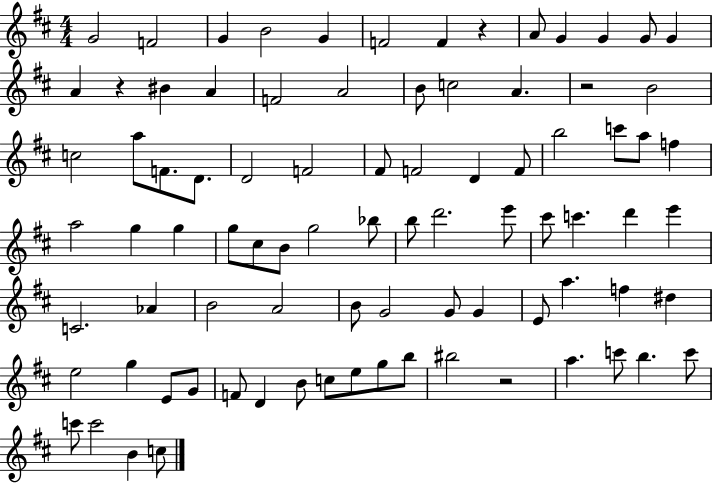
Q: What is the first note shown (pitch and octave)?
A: G4